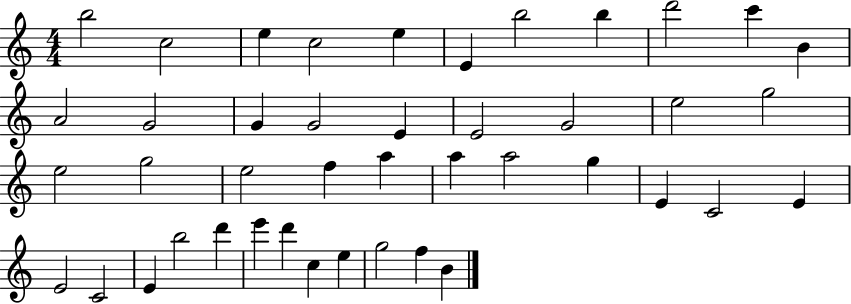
B5/h C5/h E5/q C5/h E5/q E4/q B5/h B5/q D6/h C6/q B4/q A4/h G4/h G4/q G4/h E4/q E4/h G4/h E5/h G5/h E5/h G5/h E5/h F5/q A5/q A5/q A5/h G5/q E4/q C4/h E4/q E4/h C4/h E4/q B5/h D6/q E6/q D6/q C5/q E5/q G5/h F5/q B4/q